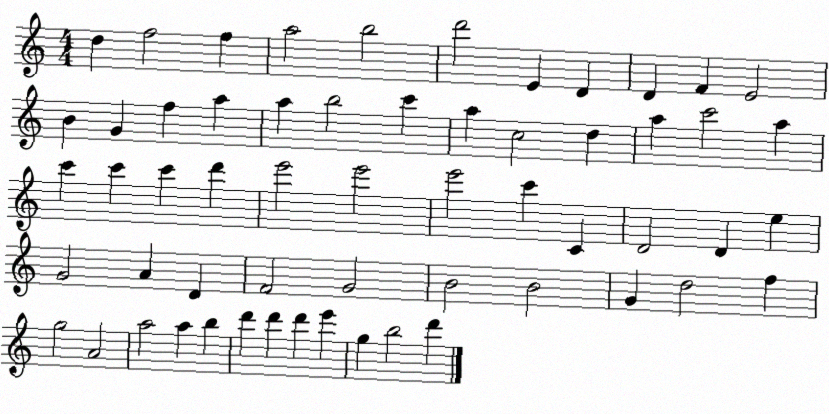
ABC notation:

X:1
T:
M:4/4
L:1/8
K:C
d2 f4 f2 | a4 b4 | d'4 E2 D2 | D2 F2 E4 |
B2 G2 f2 a2 | a2 b4 c'2 | a2 c4 d2 | a2 c'4 a2 |
c'2 c'2 c'2 d'2 | e'4 e'4 | e'4 c'2 C2 | D4 D2 e2 |
G4 A2 D2 | F4 G4 | B4 B4 | G2 d4 f2 |
g4 A4 | a4 a2 b2 | d'2 d'2 d'2 e'2 | g2 b4 d'2 |]